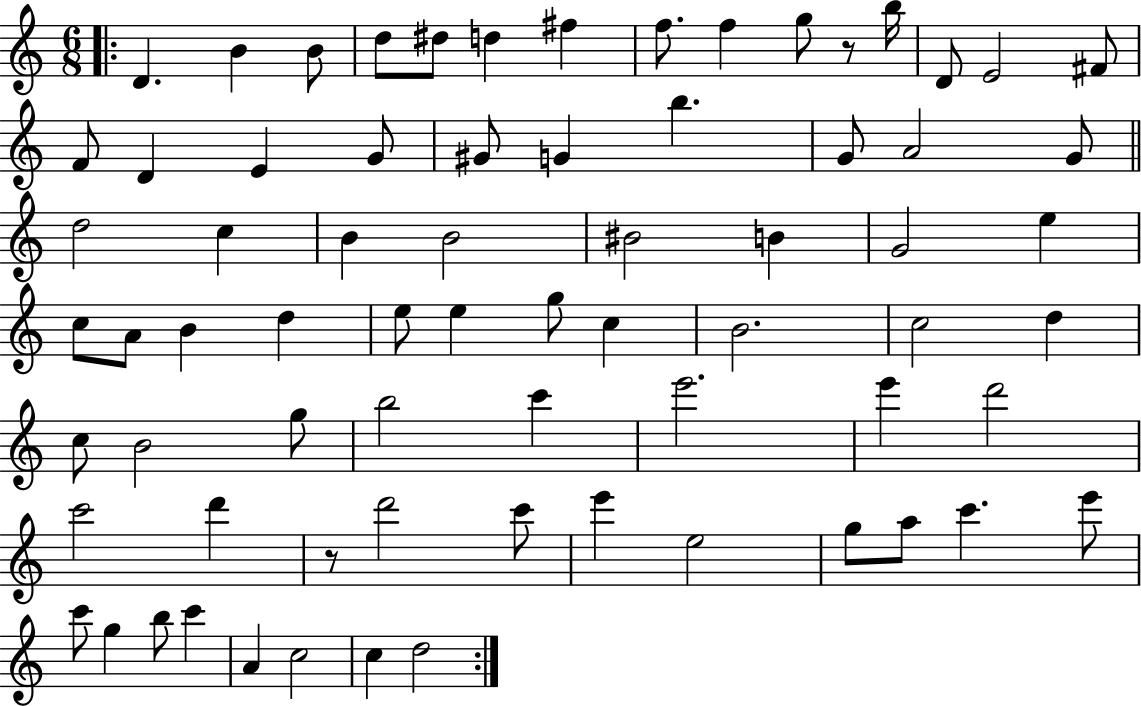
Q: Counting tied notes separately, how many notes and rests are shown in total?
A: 71